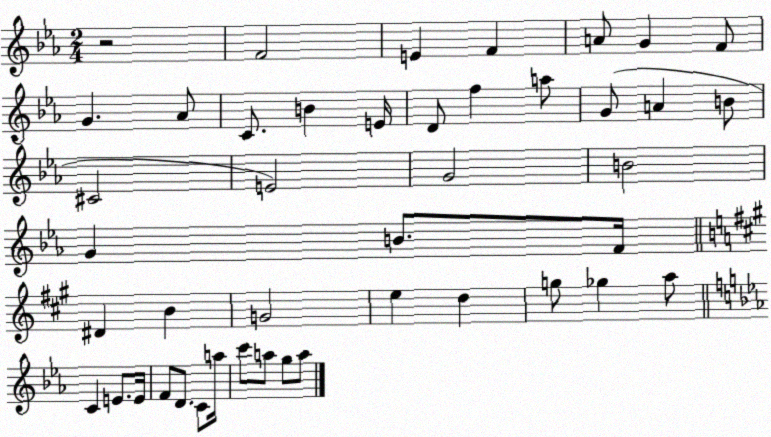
X:1
T:
M:2/4
L:1/8
K:Eb
z4 | F4 | =E2 F2 | =A G2 F |
G3 A | C3/2 =B2 =E/2 | D f2 =a | (G =A2 =B |
^C4 | =E4) | G4 | =B4 |
G2 =B3/2 F/2 ||
K:A
^D2 B2 | =G4 | e2 d2 | =g _g2 a ||
K:Eb
C2 =E3/2 =E/2 | F D3/2 C =a/2 | c' =a g =a |]